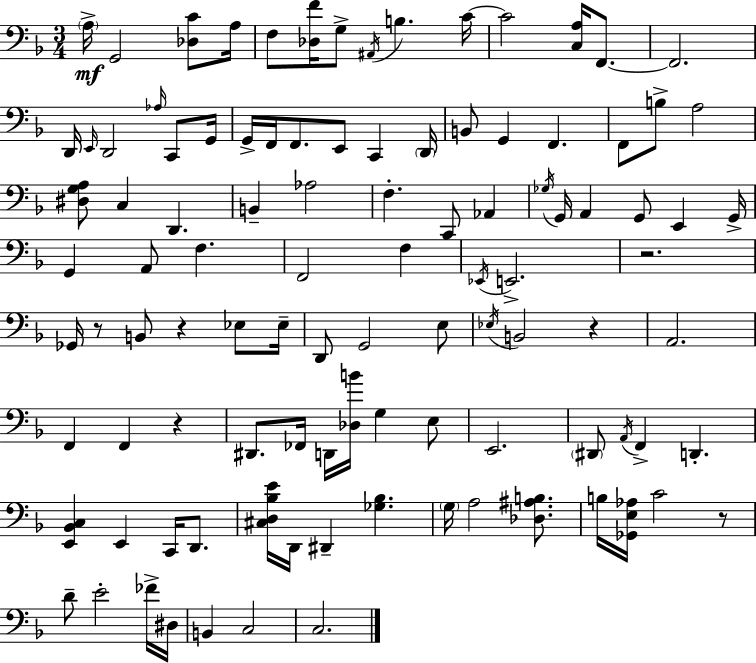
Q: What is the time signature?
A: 3/4